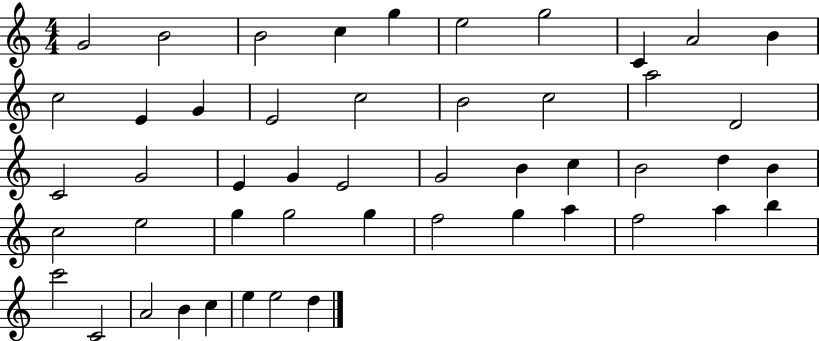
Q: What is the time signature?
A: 4/4